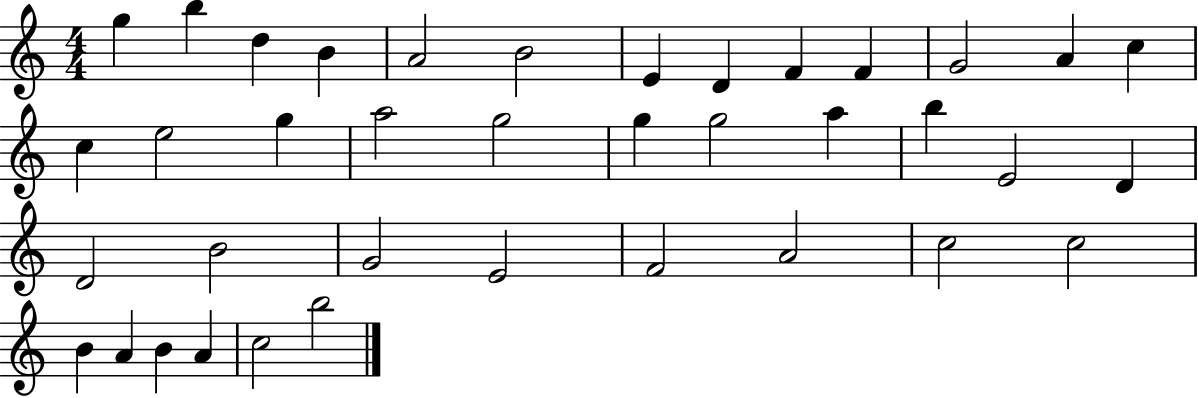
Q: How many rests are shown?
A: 0